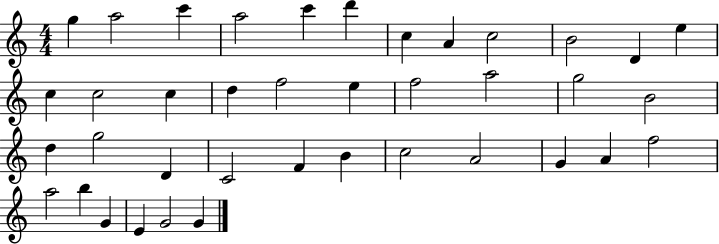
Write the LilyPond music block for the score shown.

{
  \clef treble
  \numericTimeSignature
  \time 4/4
  \key c \major
  g''4 a''2 c'''4 | a''2 c'''4 d'''4 | c''4 a'4 c''2 | b'2 d'4 e''4 | \break c''4 c''2 c''4 | d''4 f''2 e''4 | f''2 a''2 | g''2 b'2 | \break d''4 g''2 d'4 | c'2 f'4 b'4 | c''2 a'2 | g'4 a'4 f''2 | \break a''2 b''4 g'4 | e'4 g'2 g'4 | \bar "|."
}